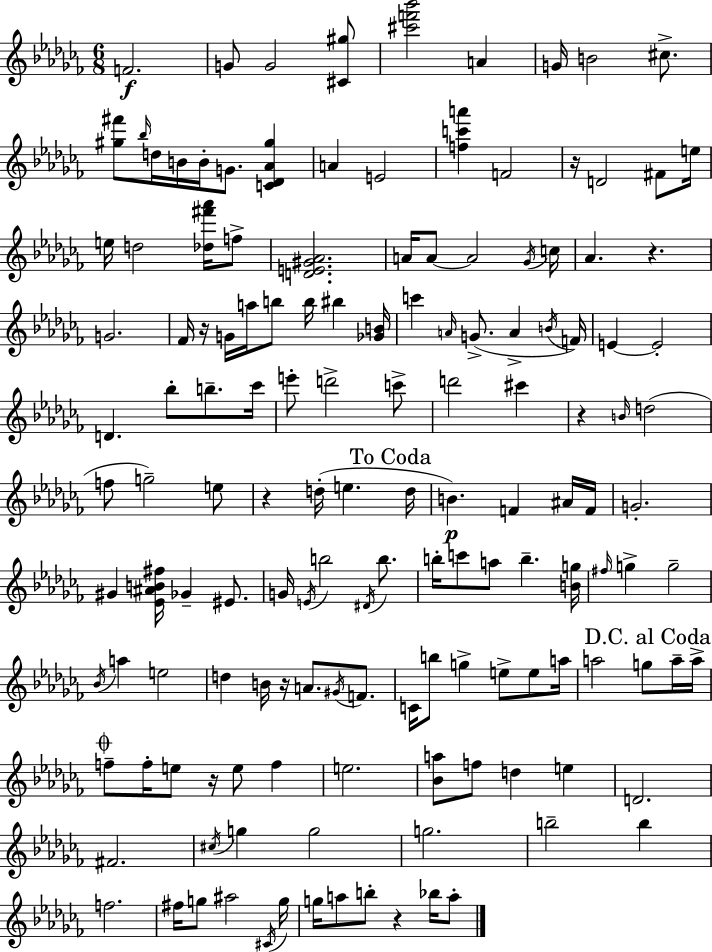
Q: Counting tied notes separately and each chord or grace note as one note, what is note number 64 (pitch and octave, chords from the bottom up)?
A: E5